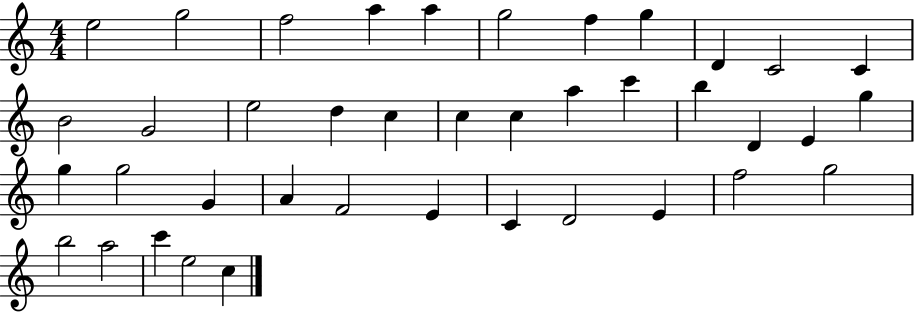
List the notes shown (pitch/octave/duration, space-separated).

E5/h G5/h F5/h A5/q A5/q G5/h F5/q G5/q D4/q C4/h C4/q B4/h G4/h E5/h D5/q C5/q C5/q C5/q A5/q C6/q B5/q D4/q E4/q G5/q G5/q G5/h G4/q A4/q F4/h E4/q C4/q D4/h E4/q F5/h G5/h B5/h A5/h C6/q E5/h C5/q